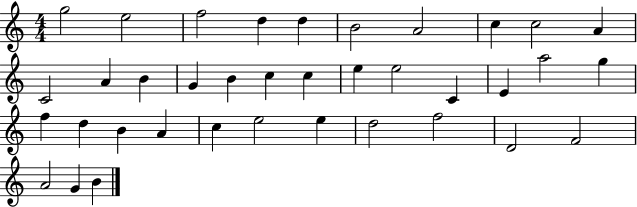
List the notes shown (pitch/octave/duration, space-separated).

G5/h E5/h F5/h D5/q D5/q B4/h A4/h C5/q C5/h A4/q C4/h A4/q B4/q G4/q B4/q C5/q C5/q E5/q E5/h C4/q E4/q A5/h G5/q F5/q D5/q B4/q A4/q C5/q E5/h E5/q D5/h F5/h D4/h F4/h A4/h G4/q B4/q